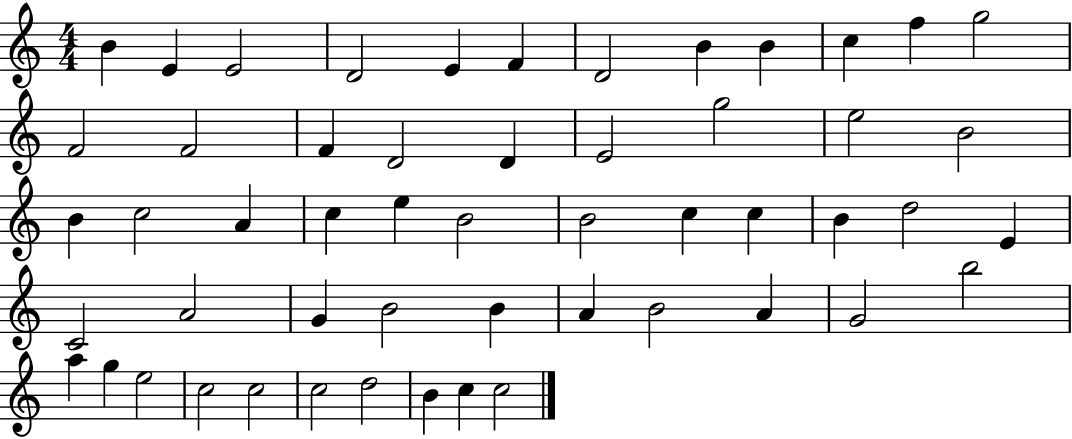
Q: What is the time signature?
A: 4/4